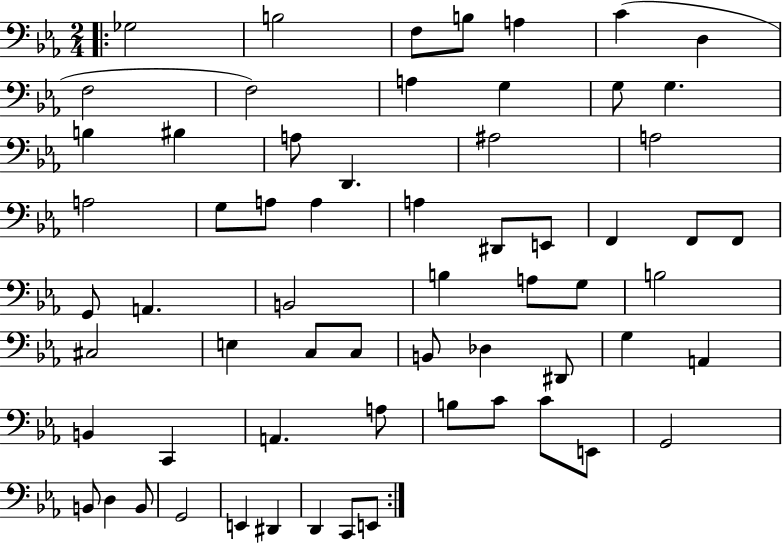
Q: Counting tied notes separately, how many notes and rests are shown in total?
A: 63